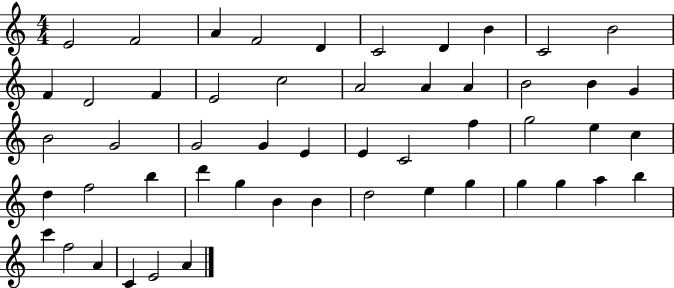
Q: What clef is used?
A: treble